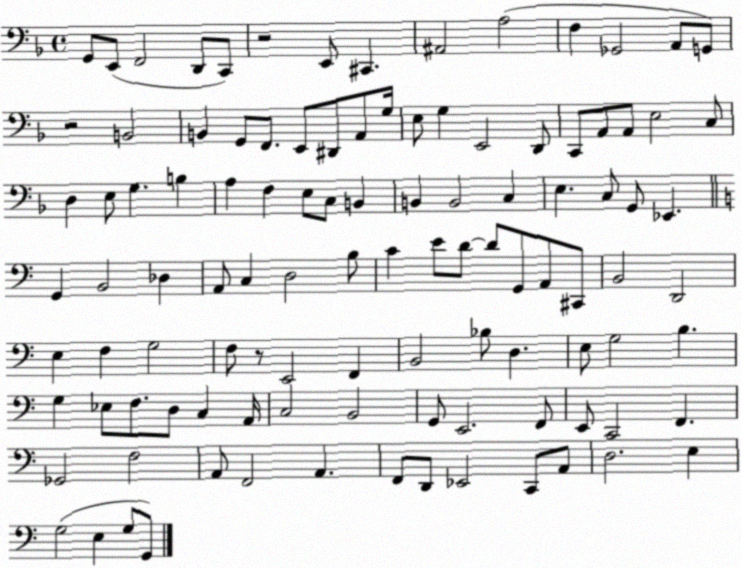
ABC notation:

X:1
T:
M:C
L:1/8
K:F clef=bass
G,, (E,, F,,4 D,, C,,) | z4 E,, ^C,,3 | ^A,,4 (=A,4 | F,2 _G,,4 A,, =G,,) |
z4 =B,,4 | =B,,2 G,, F,,3/2 E,, ^D,, A,, G,/2 | E, G,2 E,,4 D,, | C,, A,, A,, E,4 C, |
D,2 E, G,3 =B,2 | A,2 F,2 E, C, =B,,2 | =B,,2 =B,,4 C,2 | E,3 C, G,, _E,,3 ||
K:Am clef=bass
G,,2 B,,4 _D,2 | A,, C,2 D,4 B, | C2 E D- D G,, A,, ^C,, | B,,4 D,,4 |
E,2 F,2 G,4 | F, z E,,4 F,,2 | B,,4 _B, D,3 | E, G,4 B,3 |
G,2 _E, F,3/2 D, C,2 A,,/2 | C,4 B,,4 | G,, E,,6 F,, | E,, C,,4 F,,3 |
_G,,4 F,4 | A,, F,,4 A,,3 | F,, D,, _E,,4 C,, A,, | D,6 E,2 |
(G,4 E,2 G, G,,) |]